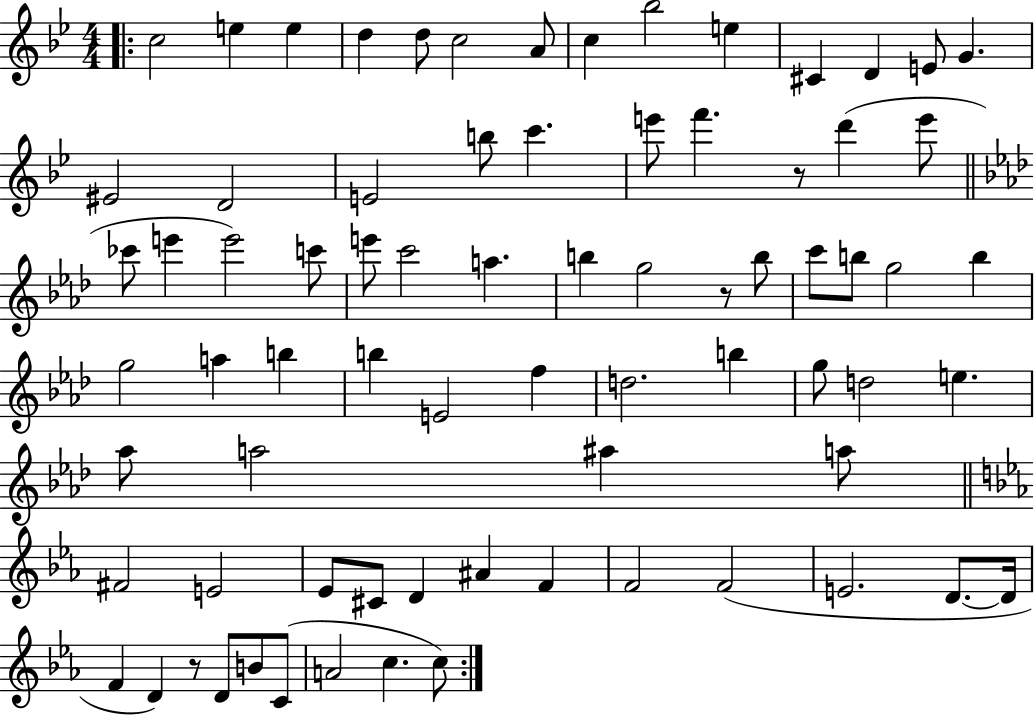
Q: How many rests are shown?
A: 3